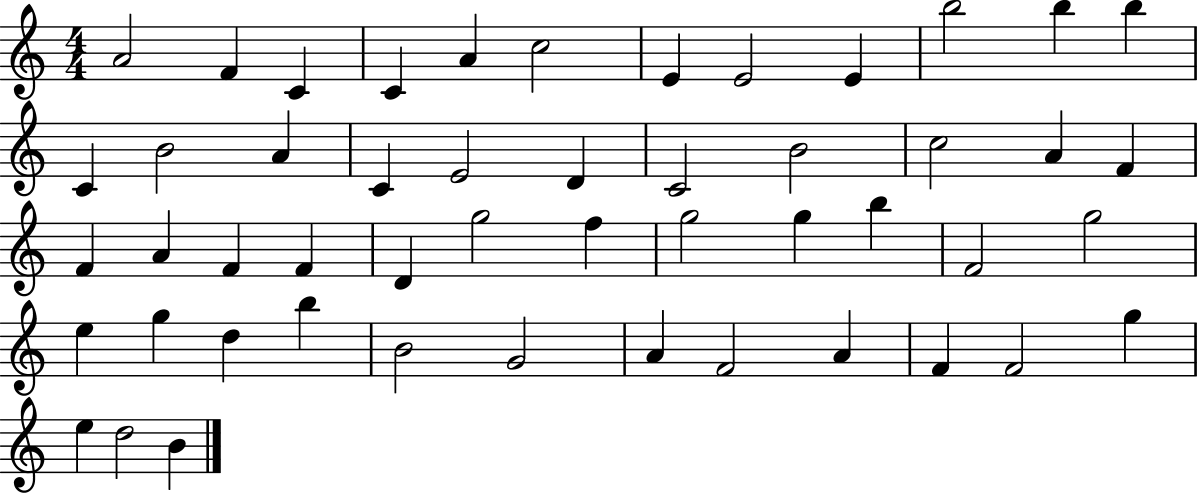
A4/h F4/q C4/q C4/q A4/q C5/h E4/q E4/h E4/q B5/h B5/q B5/q C4/q B4/h A4/q C4/q E4/h D4/q C4/h B4/h C5/h A4/q F4/q F4/q A4/q F4/q F4/q D4/q G5/h F5/q G5/h G5/q B5/q F4/h G5/h E5/q G5/q D5/q B5/q B4/h G4/h A4/q F4/h A4/q F4/q F4/h G5/q E5/q D5/h B4/q